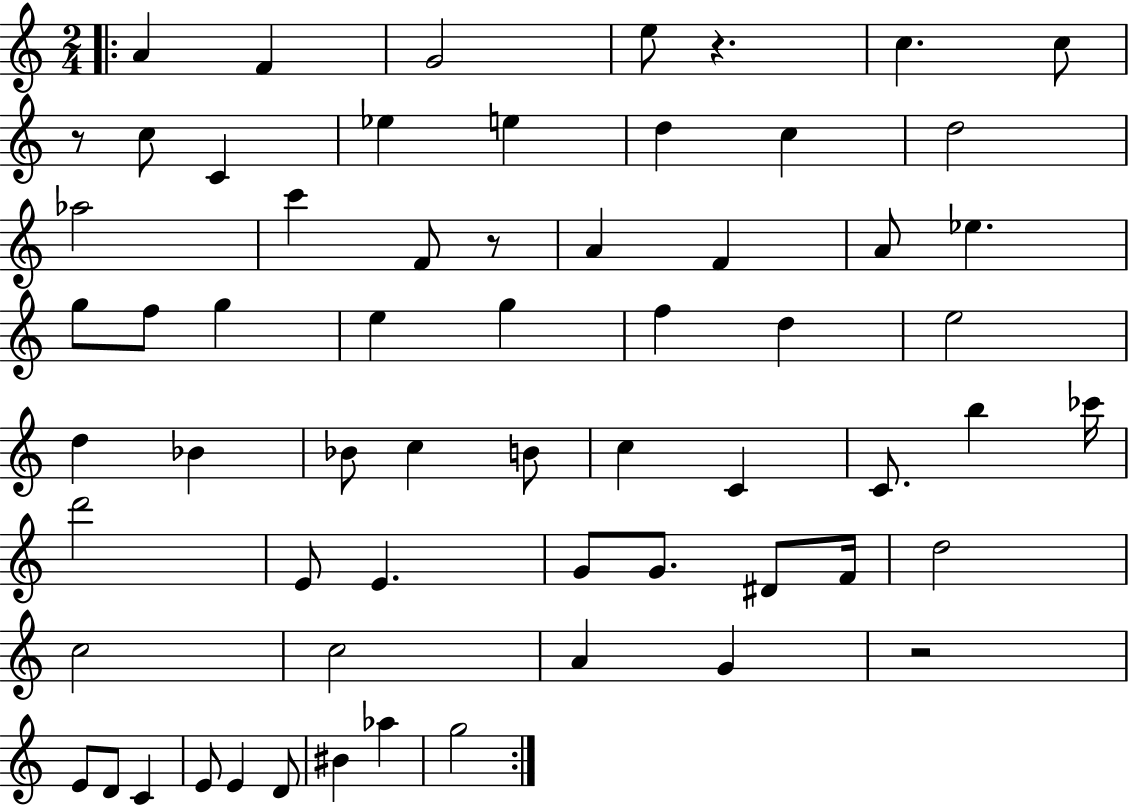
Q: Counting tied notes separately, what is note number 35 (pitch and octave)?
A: C4